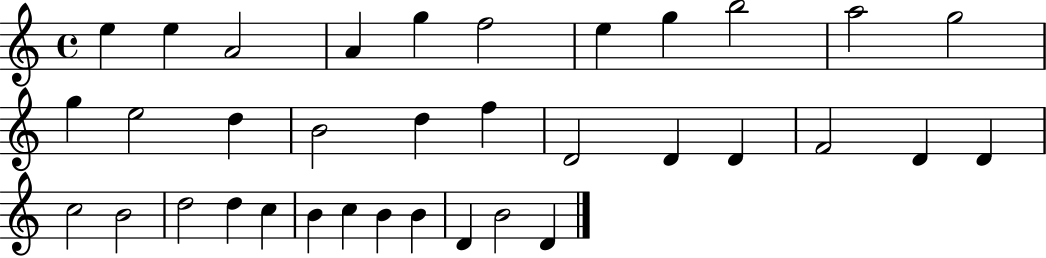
{
  \clef treble
  \time 4/4
  \defaultTimeSignature
  \key c \major
  e''4 e''4 a'2 | a'4 g''4 f''2 | e''4 g''4 b''2 | a''2 g''2 | \break g''4 e''2 d''4 | b'2 d''4 f''4 | d'2 d'4 d'4 | f'2 d'4 d'4 | \break c''2 b'2 | d''2 d''4 c''4 | b'4 c''4 b'4 b'4 | d'4 b'2 d'4 | \break \bar "|."
}